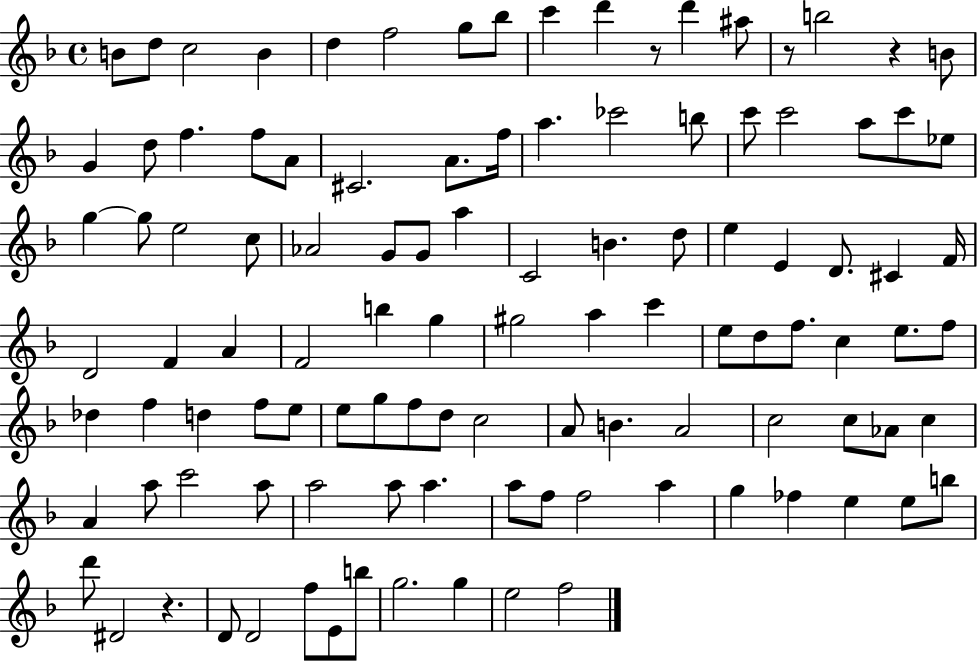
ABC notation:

X:1
T:
M:C
L:1/8
K:F
=B d c4 =B2 | d2 f4 g b | c'2 d'2 z d'2 ^a | z =b4 z2 =B |
G2 d f3 f A | ^C6 A3/2 f/2 | a3 _c'4 =b | c' c'4 a c' _e |
g2- g e4 c | _A4 G G =a2 | C4 =B3 d | e2 E2 D3/2 ^C2 F/2 |
D4 F2 A2 | F4 =b2 g2 | ^g4 a2 c'2 | e d f3/2 c2 e3/2 f |
_d2 f2 =d2 f e | e g f d c4 | A =B3 A4 | c4 c _A c2 |
A2 a c'4 a | a4 a a3 | a f f4 a2 | g2 _f2 e2 e =b |
d' ^D4 z3 | D D4 f E =b | g6 g2 | e4 f4 |]